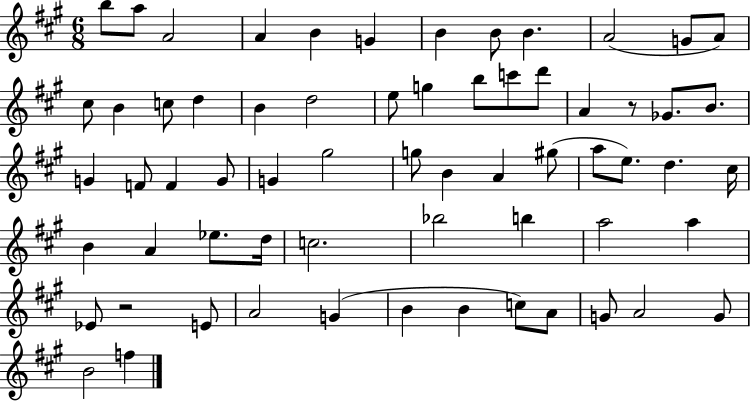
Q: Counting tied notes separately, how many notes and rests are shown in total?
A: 64